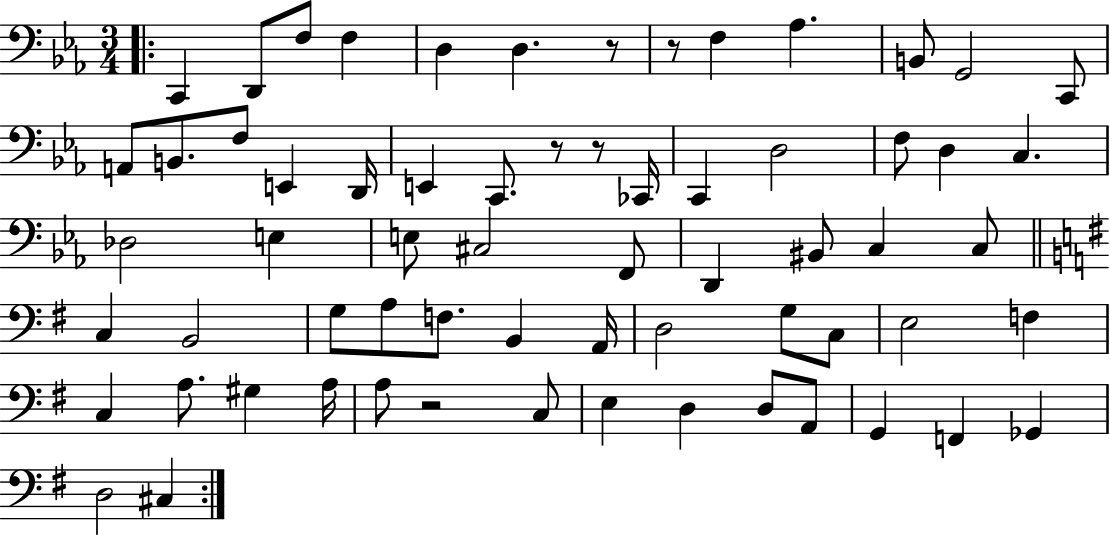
C2/q D2/e F3/e F3/q D3/q D3/q. R/e R/e F3/q Ab3/q. B2/e G2/h C2/e A2/e B2/e. F3/e E2/q D2/s E2/q C2/e. R/e R/e Cb2/s C2/q D3/h F3/e D3/q C3/q. Db3/h E3/q E3/e C#3/h F2/e D2/q B#2/e C3/q C3/e C3/q B2/h G3/e A3/e F3/e. B2/q A2/s D3/h G3/e C3/e E3/h F3/q C3/q A3/e. G#3/q A3/s A3/e R/h C3/e E3/q D3/q D3/e A2/e G2/q F2/q Gb2/q D3/h C#3/q